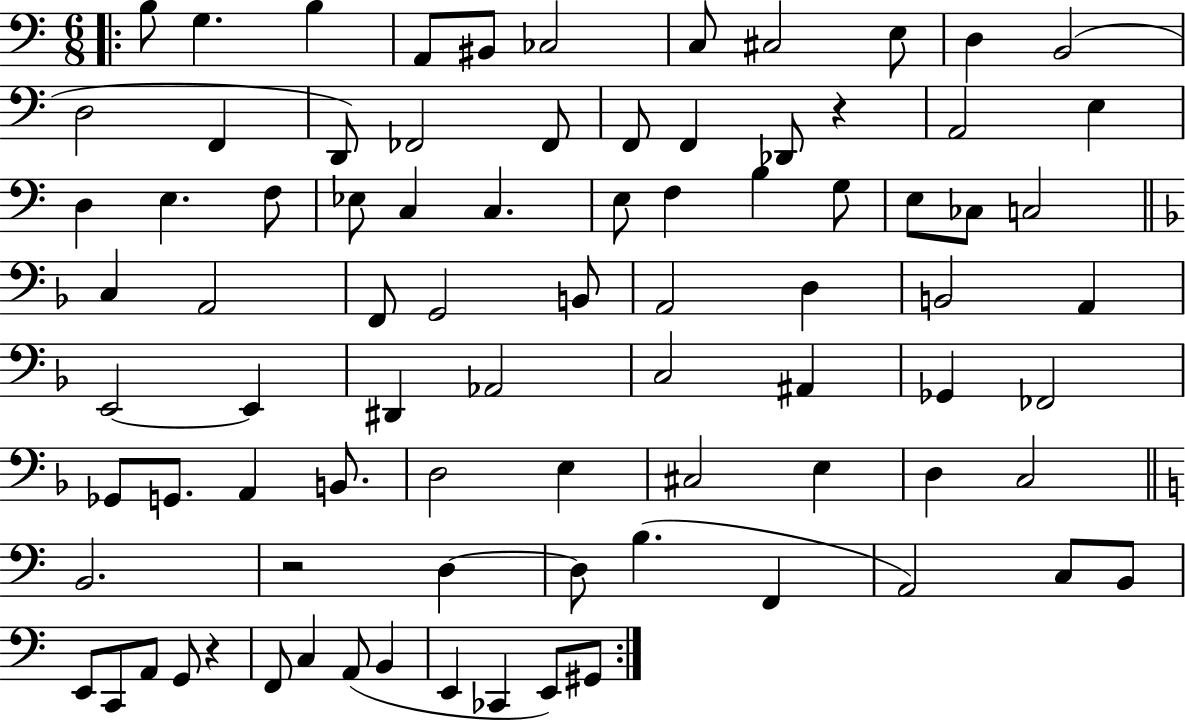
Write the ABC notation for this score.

X:1
T:
M:6/8
L:1/8
K:C clef=bass
|: B, G,3 B,2 | A,, ^B,, _C,4 | C, ^C,4 E, | D,2 (B,,4 |
D,4 F,,2 | D,,) _F,,4 _F,, | F,, F,,2 _D,, z2 | A,,4 E,2 |
D,2 E,3 F, | _E, C,2 C,3 | E, F,2 B,2 G, | E, _C, =C,4 ||
K:F clef=bass
C,2 A,,4 | F,, G,,4 =B,, | A,,4 D,2 | =B,,4 A,,2 |
E,,4- E,,2 | ^D,,2 _A,,4 | C,4 ^A,,2 | _G,,2 _F,,4 |
_G,, =G,,3/2 A,,2 =B,,3/2 | D,4 E,2 | ^C,4 E,2 | D,2 C,4 ||
K:C clef=bass
B,,6 | z4 D,2- | D, (B,3 F,,2 | A,,4) C, B,, |
E,, C,, A,, G,, z2 | F,, C,2 (A,, B,,2 | E,,2 _C,,2 E,,) ^G,, :|